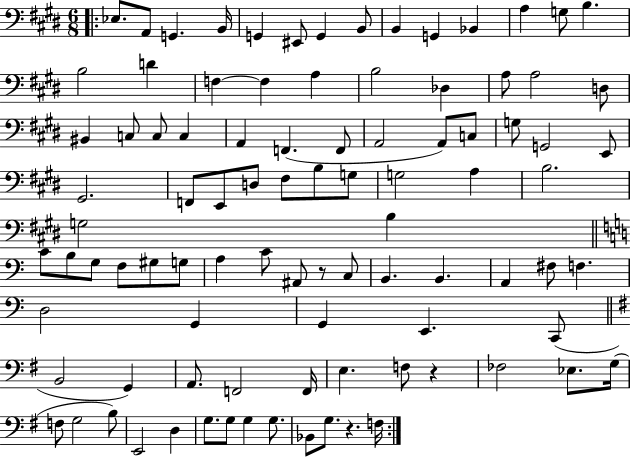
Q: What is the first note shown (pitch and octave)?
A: Eb3